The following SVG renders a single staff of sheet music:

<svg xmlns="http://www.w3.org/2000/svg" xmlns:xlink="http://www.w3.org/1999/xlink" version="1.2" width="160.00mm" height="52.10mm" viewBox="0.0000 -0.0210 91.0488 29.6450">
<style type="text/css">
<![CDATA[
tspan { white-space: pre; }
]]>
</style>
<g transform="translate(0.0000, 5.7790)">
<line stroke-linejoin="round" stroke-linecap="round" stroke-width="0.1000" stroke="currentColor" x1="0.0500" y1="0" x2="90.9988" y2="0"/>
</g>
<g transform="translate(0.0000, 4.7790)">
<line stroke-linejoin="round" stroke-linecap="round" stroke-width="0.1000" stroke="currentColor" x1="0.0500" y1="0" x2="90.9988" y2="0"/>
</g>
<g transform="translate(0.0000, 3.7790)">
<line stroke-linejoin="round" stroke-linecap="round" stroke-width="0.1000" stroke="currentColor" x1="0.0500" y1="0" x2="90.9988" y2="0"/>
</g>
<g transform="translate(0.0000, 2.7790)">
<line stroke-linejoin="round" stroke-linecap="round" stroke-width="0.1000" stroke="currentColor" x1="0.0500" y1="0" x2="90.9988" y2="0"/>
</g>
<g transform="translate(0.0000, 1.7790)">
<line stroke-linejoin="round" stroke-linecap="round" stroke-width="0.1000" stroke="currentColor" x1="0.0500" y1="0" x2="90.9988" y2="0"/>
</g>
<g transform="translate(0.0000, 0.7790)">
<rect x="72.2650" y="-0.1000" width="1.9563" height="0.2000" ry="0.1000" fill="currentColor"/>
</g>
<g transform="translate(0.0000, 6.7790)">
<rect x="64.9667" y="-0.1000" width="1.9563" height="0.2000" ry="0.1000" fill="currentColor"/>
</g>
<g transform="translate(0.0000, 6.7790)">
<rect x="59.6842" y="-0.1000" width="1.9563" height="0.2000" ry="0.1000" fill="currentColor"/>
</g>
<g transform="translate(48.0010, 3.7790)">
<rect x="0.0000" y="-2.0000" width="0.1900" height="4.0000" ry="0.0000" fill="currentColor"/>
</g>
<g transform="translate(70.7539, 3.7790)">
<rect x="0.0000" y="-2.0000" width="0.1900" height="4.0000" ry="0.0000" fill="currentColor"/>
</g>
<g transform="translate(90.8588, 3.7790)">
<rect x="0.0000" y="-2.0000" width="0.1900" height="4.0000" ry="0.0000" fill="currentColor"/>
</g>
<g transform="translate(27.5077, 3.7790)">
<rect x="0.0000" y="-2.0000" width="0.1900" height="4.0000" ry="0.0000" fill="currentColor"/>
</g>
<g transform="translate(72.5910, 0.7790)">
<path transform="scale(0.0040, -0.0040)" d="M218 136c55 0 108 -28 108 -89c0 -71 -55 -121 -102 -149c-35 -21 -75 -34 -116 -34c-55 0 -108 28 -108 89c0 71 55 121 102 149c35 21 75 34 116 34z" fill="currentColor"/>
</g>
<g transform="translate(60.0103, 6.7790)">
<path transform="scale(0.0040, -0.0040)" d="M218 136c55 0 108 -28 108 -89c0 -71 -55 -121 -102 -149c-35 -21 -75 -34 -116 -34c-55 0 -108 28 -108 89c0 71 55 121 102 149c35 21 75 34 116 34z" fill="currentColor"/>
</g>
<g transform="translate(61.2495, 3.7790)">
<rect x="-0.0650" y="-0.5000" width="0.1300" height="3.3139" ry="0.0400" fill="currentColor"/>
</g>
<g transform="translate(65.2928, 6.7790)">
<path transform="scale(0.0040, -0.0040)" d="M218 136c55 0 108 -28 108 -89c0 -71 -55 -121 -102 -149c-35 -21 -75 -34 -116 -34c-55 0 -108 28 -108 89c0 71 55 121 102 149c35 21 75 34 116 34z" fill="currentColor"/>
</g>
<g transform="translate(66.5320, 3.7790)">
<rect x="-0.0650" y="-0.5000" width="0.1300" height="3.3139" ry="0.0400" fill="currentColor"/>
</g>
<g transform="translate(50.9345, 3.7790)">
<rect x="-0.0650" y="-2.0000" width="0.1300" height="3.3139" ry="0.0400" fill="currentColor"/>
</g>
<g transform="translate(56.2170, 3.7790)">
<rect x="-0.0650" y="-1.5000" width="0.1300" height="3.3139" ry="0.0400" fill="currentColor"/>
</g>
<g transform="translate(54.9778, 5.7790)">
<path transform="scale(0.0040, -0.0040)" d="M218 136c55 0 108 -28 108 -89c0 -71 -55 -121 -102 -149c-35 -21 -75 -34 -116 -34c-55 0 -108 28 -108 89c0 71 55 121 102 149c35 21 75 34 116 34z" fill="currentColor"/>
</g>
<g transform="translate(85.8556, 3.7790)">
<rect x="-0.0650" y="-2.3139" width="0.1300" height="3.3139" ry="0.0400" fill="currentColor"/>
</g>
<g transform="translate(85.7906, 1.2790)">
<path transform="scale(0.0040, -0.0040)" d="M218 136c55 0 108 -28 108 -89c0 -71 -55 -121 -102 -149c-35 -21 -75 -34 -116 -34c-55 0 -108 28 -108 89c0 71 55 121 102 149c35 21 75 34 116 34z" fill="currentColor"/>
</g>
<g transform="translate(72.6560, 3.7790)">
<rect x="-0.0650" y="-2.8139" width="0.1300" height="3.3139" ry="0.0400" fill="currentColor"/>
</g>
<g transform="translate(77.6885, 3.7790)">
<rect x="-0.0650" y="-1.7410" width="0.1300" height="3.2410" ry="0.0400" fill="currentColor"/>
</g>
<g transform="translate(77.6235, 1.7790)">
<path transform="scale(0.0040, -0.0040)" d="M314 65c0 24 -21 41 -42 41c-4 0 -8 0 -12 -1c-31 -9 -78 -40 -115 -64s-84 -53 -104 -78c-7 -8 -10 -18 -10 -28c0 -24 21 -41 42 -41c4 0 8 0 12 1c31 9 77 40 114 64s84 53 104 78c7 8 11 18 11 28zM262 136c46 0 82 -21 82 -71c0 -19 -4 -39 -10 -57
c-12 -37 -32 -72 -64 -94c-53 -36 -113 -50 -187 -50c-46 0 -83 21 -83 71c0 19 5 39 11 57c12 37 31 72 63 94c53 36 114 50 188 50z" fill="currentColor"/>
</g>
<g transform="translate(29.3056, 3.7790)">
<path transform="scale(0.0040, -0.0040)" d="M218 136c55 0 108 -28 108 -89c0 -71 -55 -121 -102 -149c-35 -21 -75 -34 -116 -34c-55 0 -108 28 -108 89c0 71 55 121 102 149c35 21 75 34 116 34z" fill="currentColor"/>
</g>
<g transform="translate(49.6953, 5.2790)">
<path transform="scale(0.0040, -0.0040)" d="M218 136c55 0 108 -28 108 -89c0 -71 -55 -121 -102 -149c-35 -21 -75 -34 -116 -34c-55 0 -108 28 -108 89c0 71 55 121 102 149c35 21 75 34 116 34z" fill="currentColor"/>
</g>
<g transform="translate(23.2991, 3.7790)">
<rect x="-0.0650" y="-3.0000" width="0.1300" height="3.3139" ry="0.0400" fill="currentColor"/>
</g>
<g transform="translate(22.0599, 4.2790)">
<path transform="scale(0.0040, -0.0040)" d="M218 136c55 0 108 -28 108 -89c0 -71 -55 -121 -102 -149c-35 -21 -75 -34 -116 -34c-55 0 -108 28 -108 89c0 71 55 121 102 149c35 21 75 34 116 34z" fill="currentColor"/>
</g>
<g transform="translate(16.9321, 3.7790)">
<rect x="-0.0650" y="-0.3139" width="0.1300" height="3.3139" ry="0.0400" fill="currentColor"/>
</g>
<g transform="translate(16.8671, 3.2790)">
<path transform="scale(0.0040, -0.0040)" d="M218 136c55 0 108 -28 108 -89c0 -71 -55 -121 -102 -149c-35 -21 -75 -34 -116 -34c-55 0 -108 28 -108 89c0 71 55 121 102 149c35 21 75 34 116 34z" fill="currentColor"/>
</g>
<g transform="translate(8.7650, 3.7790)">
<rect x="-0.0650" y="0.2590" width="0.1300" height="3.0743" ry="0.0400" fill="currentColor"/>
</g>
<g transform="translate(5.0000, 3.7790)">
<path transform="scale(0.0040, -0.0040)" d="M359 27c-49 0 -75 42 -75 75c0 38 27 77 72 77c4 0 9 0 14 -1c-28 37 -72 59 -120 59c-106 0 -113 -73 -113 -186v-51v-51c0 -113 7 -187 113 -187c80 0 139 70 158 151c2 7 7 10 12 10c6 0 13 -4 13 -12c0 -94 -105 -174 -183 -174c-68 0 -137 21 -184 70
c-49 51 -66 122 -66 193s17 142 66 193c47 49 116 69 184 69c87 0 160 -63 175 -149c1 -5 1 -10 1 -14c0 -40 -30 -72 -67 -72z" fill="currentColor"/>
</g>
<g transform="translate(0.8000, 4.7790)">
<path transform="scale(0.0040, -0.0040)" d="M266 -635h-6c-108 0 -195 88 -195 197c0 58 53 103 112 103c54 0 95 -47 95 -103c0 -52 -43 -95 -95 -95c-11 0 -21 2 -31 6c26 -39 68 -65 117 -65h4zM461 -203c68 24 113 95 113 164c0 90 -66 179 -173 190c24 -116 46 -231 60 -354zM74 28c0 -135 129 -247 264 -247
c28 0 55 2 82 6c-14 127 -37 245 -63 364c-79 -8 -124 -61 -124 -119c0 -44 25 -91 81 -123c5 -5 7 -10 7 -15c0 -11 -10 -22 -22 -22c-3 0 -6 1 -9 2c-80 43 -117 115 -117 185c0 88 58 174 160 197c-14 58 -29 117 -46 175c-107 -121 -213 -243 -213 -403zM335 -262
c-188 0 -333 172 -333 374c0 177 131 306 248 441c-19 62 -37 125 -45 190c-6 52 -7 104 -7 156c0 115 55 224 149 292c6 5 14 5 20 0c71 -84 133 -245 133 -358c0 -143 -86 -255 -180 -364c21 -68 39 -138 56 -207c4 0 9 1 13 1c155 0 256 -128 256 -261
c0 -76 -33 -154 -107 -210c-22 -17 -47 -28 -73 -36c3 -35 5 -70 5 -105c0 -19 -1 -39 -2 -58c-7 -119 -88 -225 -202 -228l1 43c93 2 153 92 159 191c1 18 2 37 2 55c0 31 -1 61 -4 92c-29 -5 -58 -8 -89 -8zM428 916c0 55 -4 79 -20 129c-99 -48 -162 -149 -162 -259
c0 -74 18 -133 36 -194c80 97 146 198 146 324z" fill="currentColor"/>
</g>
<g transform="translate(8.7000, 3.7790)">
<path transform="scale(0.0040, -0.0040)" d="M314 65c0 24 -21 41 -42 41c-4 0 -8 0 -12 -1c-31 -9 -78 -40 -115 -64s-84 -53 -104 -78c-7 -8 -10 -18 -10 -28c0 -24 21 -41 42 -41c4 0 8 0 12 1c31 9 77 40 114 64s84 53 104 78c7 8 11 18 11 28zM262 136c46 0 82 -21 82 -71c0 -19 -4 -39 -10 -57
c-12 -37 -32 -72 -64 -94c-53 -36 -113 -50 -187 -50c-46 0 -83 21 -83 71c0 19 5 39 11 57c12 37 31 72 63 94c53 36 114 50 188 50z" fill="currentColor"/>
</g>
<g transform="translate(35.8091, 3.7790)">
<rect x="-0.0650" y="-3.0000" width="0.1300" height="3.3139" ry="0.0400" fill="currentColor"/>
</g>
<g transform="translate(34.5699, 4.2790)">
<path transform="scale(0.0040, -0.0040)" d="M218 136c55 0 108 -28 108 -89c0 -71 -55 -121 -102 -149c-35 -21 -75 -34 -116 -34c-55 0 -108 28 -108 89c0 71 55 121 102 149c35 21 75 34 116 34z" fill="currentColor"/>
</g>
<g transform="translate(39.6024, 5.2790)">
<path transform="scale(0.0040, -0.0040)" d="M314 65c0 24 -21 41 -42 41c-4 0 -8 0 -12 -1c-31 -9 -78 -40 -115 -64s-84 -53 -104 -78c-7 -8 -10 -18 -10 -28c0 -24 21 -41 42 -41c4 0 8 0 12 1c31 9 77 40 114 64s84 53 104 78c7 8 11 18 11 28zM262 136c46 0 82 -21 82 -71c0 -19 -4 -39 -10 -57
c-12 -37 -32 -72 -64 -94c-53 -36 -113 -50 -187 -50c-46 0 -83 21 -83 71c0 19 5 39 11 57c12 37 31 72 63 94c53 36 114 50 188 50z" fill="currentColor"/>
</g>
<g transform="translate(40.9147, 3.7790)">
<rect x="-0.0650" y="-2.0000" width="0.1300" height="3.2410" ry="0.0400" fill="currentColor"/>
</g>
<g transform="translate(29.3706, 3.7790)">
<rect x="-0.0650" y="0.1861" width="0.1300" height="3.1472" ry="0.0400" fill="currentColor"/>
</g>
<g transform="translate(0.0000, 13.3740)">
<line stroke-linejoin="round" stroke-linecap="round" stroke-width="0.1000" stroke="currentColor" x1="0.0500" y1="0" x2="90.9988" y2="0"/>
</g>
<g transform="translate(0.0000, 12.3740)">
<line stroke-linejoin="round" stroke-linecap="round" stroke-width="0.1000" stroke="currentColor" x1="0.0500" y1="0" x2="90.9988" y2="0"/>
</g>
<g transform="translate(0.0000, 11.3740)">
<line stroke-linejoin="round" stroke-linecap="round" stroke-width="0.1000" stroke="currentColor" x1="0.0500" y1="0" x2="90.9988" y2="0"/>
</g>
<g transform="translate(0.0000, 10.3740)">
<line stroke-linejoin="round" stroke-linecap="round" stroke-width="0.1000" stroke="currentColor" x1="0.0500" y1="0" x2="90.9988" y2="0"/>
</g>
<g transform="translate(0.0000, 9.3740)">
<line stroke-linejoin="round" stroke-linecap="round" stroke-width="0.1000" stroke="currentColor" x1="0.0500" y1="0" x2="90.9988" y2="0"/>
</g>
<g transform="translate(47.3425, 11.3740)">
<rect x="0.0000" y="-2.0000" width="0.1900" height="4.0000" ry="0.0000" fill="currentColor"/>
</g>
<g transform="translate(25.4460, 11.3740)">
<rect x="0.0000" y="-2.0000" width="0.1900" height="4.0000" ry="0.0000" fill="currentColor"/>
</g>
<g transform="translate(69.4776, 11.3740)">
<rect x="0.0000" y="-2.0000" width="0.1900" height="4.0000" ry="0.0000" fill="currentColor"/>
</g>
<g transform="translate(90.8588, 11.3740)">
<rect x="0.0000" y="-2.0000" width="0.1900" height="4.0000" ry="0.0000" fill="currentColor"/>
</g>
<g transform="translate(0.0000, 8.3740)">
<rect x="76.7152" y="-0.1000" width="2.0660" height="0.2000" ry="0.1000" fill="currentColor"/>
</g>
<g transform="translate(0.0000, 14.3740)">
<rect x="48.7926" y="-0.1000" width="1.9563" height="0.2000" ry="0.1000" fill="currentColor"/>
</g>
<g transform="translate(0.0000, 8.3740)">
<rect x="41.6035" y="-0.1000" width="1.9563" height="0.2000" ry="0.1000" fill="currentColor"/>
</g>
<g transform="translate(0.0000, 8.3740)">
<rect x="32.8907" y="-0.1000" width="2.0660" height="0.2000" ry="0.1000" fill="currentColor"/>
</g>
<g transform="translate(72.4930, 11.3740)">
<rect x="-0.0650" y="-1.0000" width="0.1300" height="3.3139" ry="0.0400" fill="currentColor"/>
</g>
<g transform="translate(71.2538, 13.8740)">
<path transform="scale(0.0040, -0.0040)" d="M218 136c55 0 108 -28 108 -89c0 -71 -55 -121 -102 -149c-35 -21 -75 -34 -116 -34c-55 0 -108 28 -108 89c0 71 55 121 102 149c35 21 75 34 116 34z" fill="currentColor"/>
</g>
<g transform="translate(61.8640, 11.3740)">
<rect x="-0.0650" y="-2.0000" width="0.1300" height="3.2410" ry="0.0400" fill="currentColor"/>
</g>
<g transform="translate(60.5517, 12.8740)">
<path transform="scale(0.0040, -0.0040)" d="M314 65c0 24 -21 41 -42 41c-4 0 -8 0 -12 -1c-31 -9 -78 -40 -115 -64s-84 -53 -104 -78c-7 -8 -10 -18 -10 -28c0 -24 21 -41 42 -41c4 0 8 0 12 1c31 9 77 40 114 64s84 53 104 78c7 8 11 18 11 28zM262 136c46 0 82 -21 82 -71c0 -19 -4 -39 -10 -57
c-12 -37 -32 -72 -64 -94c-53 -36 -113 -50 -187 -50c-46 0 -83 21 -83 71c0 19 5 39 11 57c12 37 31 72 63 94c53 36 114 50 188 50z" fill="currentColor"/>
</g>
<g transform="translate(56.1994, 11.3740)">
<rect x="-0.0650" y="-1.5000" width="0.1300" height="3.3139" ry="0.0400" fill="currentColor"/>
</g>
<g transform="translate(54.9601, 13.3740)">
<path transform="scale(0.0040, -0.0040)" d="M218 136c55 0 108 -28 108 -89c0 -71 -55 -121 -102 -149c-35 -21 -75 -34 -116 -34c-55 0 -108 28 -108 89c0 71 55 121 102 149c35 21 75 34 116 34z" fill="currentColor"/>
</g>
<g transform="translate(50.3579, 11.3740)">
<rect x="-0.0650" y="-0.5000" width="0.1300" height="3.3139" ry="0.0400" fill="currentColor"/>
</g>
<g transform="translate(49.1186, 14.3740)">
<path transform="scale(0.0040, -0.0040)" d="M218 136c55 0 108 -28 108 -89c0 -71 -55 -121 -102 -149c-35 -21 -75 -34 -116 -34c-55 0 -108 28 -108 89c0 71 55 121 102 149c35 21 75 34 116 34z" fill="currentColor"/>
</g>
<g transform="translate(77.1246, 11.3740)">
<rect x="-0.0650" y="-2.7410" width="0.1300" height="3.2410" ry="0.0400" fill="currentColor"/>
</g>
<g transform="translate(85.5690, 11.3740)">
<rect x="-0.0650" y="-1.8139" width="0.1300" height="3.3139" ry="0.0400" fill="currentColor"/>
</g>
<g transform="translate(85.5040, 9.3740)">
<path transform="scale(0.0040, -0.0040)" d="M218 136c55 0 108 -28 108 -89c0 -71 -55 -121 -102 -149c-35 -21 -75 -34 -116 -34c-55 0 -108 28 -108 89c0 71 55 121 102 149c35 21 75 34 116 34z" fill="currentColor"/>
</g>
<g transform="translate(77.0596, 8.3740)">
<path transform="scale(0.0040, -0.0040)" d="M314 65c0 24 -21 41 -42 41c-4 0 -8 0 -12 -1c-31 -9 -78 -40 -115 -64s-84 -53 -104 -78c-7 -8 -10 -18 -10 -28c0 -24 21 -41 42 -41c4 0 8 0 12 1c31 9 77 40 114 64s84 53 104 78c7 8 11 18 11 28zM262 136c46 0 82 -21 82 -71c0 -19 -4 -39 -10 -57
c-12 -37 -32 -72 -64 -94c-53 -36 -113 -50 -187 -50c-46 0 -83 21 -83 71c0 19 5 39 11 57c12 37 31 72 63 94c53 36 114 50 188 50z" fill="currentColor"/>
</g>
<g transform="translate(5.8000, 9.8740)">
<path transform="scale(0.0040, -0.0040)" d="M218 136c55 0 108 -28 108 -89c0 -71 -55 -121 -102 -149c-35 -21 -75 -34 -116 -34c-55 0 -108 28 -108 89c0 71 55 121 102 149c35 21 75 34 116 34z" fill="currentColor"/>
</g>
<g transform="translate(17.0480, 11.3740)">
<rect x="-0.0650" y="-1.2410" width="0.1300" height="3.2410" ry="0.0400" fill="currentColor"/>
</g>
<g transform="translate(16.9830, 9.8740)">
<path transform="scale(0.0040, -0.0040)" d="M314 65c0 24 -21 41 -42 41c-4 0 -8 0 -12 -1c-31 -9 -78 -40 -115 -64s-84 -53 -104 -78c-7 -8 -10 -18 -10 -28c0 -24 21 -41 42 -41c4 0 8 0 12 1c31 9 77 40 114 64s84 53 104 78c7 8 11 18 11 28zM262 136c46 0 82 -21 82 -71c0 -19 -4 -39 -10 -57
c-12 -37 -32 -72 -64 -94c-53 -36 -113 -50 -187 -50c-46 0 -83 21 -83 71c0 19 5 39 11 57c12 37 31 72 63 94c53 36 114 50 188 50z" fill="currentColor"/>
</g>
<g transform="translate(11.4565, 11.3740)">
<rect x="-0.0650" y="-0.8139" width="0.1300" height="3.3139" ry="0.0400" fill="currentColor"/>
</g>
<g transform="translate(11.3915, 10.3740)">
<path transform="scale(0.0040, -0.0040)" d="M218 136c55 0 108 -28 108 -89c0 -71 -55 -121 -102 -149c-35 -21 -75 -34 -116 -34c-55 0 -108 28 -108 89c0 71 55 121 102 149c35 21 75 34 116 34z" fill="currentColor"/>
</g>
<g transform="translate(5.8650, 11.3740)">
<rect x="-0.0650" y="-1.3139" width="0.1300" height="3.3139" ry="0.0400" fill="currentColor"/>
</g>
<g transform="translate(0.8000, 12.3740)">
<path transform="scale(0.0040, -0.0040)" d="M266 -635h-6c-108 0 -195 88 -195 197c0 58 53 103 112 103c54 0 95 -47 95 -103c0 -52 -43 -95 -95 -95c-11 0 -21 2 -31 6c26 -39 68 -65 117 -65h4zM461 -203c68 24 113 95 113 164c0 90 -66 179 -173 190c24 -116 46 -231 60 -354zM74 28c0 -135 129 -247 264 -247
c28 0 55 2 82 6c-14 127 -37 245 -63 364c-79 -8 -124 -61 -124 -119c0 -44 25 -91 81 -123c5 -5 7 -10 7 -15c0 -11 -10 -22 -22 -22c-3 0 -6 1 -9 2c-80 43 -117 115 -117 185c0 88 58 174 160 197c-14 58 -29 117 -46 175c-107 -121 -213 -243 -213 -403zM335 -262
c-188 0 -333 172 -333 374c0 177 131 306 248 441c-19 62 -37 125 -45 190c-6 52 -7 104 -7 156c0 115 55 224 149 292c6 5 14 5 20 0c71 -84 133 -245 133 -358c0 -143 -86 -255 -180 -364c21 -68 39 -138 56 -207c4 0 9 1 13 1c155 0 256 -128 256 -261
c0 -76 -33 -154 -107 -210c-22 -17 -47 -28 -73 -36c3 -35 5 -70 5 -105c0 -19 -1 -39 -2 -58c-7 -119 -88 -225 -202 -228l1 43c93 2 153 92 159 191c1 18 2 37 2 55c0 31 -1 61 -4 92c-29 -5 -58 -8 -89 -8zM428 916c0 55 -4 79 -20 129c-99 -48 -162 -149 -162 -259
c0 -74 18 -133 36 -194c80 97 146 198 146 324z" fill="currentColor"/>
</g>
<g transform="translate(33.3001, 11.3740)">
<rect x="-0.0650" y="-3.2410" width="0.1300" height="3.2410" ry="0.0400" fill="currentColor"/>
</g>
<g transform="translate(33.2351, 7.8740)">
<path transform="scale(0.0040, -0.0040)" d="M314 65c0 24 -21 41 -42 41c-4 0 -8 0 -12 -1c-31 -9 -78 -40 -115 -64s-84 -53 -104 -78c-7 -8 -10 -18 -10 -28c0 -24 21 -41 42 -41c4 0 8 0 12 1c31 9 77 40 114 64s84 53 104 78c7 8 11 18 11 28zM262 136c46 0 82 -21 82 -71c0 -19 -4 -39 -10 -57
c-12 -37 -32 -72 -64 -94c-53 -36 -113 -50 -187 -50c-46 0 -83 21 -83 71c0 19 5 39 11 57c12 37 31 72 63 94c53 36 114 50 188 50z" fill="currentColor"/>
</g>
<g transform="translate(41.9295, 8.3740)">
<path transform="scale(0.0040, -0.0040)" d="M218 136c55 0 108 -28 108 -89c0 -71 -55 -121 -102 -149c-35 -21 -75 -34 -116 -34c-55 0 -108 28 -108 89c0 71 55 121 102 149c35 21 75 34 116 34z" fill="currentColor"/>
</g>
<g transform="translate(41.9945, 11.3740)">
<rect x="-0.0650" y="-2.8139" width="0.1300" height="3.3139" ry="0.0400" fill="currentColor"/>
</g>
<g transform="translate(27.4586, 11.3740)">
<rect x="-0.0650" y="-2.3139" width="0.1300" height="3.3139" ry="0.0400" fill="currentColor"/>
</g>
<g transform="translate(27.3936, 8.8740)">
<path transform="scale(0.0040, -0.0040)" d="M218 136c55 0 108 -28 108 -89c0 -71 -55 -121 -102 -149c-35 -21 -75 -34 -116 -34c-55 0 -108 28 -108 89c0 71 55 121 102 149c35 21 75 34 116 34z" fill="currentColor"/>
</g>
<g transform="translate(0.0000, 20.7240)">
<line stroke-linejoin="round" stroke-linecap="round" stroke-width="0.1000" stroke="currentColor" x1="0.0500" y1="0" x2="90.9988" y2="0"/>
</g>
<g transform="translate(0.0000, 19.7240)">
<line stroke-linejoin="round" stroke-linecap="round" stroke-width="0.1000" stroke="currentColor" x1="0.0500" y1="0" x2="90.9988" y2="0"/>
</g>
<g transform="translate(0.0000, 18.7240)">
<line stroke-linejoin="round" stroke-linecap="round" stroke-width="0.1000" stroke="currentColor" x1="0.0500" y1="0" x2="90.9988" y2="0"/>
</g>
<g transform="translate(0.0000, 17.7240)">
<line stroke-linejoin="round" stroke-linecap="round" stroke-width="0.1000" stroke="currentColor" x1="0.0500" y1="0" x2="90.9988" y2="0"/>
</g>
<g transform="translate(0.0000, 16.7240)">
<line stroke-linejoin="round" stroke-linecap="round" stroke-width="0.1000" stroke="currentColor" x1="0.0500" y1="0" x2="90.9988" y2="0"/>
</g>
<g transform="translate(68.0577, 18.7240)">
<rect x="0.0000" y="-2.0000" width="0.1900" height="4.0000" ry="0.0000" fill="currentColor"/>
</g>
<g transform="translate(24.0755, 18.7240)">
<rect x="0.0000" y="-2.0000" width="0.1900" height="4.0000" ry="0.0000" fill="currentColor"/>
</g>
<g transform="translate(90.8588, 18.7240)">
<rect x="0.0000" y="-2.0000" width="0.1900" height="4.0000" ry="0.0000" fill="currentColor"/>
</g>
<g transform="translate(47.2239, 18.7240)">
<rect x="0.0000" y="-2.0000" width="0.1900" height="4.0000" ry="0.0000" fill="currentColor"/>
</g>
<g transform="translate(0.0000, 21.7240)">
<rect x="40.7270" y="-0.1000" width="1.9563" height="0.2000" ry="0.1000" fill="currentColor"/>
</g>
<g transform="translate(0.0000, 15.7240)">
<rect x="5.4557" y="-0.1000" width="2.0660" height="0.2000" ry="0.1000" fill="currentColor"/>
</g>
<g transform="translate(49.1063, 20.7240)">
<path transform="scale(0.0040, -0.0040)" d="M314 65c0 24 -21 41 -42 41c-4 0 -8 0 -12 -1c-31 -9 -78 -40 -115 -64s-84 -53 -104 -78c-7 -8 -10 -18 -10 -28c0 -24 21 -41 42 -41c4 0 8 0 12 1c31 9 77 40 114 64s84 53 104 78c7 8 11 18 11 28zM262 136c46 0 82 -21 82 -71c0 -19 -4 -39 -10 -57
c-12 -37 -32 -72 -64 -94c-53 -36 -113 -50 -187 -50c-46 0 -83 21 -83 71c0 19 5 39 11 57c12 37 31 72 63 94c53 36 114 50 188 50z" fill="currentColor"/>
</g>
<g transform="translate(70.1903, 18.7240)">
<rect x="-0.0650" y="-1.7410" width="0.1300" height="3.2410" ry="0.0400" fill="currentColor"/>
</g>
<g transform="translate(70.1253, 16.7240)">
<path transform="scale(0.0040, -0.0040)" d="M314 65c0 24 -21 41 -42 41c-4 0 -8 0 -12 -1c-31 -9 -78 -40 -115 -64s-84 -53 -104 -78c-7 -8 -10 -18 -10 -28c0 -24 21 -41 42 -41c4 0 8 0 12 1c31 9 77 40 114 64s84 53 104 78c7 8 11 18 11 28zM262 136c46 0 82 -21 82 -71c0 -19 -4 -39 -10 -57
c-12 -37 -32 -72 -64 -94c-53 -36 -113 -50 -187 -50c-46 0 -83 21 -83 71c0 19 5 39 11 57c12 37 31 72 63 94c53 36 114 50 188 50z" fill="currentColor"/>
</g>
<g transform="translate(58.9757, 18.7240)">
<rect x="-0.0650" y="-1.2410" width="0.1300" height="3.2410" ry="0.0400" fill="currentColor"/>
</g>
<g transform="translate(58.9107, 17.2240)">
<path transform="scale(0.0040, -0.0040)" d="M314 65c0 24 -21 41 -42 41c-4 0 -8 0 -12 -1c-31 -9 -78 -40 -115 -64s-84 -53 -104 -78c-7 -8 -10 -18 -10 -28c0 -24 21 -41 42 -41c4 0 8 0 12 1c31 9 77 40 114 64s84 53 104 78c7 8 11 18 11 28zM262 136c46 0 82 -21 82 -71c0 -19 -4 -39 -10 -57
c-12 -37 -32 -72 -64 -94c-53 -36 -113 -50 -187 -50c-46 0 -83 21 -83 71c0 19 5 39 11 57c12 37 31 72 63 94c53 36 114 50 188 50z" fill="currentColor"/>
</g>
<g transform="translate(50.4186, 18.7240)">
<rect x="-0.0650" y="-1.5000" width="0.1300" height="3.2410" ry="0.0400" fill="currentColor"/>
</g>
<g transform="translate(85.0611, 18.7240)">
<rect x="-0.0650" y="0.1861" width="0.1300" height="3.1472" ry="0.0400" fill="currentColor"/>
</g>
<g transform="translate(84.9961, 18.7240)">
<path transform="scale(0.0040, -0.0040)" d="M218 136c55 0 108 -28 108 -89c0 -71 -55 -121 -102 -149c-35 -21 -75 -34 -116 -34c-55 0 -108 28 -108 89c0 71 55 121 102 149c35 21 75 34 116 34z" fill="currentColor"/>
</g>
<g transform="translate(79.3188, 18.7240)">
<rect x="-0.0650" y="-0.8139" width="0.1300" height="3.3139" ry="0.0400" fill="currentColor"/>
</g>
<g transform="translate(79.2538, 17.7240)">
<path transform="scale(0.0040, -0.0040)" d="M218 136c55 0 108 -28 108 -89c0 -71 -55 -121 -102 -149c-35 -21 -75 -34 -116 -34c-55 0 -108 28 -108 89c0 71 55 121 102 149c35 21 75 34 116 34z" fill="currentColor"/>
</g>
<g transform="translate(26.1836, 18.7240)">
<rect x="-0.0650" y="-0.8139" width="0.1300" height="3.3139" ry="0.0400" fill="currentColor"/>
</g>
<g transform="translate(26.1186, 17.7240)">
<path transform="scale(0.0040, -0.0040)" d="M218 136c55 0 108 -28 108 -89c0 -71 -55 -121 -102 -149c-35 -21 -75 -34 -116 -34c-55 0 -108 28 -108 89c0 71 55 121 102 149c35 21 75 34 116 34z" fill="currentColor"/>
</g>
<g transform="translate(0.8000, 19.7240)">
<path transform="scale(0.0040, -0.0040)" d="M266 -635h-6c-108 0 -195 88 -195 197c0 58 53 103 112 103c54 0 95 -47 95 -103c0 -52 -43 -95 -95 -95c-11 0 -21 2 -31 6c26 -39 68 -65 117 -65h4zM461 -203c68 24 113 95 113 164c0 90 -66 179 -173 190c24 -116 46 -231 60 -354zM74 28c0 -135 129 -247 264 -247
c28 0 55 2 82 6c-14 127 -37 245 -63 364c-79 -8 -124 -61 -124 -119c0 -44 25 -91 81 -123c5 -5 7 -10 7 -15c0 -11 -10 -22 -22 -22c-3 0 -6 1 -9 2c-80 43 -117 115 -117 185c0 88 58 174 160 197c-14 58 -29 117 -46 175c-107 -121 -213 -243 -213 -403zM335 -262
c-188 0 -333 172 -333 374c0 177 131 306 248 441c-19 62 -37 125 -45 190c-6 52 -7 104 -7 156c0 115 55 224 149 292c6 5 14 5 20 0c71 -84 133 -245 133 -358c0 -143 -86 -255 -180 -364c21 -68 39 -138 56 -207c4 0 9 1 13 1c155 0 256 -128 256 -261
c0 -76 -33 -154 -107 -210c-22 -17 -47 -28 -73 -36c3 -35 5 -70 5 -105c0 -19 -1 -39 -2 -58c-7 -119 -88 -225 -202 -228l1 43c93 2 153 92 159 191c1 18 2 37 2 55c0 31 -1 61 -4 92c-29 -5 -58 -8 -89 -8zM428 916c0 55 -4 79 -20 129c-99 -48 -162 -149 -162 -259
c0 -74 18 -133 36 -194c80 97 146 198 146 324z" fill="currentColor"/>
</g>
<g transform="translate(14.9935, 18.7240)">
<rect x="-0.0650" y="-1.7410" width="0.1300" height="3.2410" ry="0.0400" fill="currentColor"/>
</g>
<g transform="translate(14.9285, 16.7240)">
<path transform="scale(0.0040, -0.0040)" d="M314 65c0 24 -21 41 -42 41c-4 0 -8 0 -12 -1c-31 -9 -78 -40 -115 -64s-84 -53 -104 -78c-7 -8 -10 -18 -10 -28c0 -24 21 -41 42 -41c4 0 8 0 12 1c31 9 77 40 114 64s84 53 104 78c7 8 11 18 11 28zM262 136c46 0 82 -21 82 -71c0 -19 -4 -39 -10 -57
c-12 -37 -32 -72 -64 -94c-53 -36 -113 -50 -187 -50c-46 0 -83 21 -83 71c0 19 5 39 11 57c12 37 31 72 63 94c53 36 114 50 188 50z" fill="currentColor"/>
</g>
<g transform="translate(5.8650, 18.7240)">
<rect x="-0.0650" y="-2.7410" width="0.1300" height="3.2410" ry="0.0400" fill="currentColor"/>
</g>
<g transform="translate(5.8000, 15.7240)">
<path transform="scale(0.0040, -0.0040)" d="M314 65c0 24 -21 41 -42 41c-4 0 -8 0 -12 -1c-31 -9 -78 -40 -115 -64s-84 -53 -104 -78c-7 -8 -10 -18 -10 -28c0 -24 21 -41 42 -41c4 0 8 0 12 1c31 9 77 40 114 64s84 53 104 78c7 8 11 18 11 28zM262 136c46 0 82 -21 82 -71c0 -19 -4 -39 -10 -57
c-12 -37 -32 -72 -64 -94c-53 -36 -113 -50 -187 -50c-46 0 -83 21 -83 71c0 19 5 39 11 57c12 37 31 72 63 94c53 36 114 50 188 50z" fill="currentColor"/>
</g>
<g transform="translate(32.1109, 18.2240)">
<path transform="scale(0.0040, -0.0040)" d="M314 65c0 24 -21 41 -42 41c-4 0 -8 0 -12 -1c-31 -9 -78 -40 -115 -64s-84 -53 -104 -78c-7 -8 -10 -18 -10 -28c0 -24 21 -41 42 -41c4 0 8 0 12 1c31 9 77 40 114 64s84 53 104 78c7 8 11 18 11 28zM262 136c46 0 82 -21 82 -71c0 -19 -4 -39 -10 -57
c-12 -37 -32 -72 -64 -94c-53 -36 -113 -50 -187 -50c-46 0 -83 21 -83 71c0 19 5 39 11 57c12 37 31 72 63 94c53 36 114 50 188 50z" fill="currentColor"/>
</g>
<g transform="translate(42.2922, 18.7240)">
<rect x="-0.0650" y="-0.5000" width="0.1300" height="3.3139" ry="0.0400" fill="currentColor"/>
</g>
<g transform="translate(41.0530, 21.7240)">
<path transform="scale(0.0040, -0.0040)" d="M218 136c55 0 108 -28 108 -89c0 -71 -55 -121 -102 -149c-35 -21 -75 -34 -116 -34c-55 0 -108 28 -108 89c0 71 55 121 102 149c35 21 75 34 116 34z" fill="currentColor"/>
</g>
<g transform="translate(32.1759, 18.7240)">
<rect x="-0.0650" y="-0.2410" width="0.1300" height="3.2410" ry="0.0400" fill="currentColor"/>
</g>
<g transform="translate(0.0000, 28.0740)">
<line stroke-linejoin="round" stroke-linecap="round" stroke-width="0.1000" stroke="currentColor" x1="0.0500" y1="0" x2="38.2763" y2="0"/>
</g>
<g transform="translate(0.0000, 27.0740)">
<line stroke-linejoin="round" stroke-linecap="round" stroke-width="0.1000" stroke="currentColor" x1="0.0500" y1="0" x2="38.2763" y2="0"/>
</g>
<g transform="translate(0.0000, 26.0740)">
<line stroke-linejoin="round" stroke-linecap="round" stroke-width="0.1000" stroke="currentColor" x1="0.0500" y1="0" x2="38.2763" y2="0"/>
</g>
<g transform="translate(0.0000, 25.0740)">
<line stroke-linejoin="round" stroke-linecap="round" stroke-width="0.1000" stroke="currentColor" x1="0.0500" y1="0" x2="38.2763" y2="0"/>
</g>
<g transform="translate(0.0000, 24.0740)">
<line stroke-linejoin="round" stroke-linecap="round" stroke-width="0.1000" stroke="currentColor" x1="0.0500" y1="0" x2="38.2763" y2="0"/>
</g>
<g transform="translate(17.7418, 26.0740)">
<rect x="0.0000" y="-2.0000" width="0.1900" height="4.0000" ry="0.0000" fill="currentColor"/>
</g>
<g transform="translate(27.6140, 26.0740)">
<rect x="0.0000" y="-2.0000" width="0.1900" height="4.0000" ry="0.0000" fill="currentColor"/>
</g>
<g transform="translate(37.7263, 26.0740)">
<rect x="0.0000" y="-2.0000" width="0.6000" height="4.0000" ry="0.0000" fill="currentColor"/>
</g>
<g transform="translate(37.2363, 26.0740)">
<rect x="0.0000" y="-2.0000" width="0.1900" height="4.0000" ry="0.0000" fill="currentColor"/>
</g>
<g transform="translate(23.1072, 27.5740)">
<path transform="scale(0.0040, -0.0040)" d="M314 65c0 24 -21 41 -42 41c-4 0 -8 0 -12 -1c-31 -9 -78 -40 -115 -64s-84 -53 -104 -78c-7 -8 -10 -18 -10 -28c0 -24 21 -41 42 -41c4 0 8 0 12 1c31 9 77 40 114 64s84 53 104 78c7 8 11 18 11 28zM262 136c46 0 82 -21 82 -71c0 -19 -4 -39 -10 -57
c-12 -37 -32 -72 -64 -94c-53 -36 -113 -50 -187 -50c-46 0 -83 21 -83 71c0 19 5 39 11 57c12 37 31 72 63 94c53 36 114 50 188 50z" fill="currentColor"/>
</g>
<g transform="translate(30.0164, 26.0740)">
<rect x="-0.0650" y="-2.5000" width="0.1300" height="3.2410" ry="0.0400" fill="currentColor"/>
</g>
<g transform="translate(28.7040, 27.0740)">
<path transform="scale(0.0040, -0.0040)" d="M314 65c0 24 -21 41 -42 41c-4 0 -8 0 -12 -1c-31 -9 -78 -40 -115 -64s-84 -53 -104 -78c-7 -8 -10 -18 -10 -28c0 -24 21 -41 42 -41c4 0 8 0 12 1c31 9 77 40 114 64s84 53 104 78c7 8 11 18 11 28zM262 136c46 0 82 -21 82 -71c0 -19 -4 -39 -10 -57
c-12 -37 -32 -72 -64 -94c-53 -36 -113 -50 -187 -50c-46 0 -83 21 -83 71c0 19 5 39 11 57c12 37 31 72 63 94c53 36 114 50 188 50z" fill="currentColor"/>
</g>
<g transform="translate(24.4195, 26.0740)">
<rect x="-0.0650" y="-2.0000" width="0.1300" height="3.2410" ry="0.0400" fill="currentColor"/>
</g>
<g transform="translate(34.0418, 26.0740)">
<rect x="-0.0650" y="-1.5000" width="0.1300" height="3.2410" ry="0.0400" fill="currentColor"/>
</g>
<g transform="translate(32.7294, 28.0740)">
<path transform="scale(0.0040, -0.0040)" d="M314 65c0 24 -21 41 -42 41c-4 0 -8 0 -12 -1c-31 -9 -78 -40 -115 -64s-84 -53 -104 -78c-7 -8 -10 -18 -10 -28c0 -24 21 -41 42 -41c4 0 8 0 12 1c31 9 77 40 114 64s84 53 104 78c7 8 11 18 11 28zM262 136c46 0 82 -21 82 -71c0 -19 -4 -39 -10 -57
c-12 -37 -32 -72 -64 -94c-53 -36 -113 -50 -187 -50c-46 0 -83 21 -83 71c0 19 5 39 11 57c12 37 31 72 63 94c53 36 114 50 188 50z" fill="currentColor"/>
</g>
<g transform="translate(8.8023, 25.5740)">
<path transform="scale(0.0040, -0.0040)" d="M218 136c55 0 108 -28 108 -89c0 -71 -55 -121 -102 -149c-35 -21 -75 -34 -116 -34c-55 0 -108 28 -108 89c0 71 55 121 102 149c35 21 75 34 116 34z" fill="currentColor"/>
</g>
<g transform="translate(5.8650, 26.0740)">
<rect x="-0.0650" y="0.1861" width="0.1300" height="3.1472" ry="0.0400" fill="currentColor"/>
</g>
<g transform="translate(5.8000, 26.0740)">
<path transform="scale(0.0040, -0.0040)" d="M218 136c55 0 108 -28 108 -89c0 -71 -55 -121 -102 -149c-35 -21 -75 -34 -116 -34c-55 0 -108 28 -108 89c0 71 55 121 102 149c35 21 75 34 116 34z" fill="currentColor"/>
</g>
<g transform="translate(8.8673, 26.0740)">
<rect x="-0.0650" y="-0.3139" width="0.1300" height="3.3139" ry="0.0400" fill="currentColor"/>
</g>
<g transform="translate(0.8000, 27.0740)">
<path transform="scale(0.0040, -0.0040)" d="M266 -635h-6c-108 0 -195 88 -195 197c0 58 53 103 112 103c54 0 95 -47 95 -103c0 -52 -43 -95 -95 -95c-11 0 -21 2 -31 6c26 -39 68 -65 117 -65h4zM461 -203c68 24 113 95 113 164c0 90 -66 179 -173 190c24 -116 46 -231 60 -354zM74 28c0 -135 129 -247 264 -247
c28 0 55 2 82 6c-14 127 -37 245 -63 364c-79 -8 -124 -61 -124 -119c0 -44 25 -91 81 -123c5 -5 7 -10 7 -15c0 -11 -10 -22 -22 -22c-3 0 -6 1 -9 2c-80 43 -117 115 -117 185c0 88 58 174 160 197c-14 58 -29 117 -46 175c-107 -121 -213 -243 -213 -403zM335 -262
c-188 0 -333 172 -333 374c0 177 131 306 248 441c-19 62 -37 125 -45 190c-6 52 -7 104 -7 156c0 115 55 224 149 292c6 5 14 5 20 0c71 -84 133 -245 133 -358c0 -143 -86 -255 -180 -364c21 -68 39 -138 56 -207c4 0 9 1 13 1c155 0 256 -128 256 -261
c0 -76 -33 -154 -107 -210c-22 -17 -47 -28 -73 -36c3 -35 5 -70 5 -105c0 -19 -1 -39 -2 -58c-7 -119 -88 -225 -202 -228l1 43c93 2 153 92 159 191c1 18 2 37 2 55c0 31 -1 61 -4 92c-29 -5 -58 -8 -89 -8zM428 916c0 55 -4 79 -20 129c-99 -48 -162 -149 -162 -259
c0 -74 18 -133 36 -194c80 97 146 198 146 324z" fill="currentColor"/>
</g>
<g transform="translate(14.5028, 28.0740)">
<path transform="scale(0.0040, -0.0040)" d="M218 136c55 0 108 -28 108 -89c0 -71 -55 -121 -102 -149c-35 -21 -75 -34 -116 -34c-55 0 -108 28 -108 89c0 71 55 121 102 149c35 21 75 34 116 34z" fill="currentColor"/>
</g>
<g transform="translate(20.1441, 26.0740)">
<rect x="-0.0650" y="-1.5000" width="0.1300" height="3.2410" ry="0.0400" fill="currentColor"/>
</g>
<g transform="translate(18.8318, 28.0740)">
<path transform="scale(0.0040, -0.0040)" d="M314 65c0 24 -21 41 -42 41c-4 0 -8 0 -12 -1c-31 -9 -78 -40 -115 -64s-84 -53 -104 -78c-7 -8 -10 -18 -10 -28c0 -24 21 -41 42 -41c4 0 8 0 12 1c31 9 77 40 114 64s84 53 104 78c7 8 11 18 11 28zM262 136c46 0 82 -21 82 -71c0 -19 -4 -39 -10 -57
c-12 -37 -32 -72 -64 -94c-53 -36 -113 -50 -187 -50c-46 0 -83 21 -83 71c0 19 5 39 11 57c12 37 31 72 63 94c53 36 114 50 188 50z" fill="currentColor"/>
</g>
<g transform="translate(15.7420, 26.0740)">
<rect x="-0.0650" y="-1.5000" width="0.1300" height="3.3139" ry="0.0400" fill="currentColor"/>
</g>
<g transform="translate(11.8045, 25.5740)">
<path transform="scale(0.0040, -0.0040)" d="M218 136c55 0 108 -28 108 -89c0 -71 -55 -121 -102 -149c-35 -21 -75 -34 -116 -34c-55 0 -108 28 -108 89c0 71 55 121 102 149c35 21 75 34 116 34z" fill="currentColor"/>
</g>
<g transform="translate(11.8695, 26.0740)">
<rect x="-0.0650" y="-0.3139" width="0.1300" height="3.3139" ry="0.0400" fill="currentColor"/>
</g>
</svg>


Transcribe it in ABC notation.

X:1
T:
M:C
L:1/8
K:C
B4 c2 A2 | B2 A2 F4 | F2 E2 C2 C2 | a2 f4 g2 |
e2 d2 e4 | g2 b4 a2 | C2 E2 F4 | D2 a4 f2 |
a4 f4 | d2 c4 C2 | E4 e4 | f4 d2 B2 |
B2 c2 c2 E2 | E4 F4 | G4 E4 |]